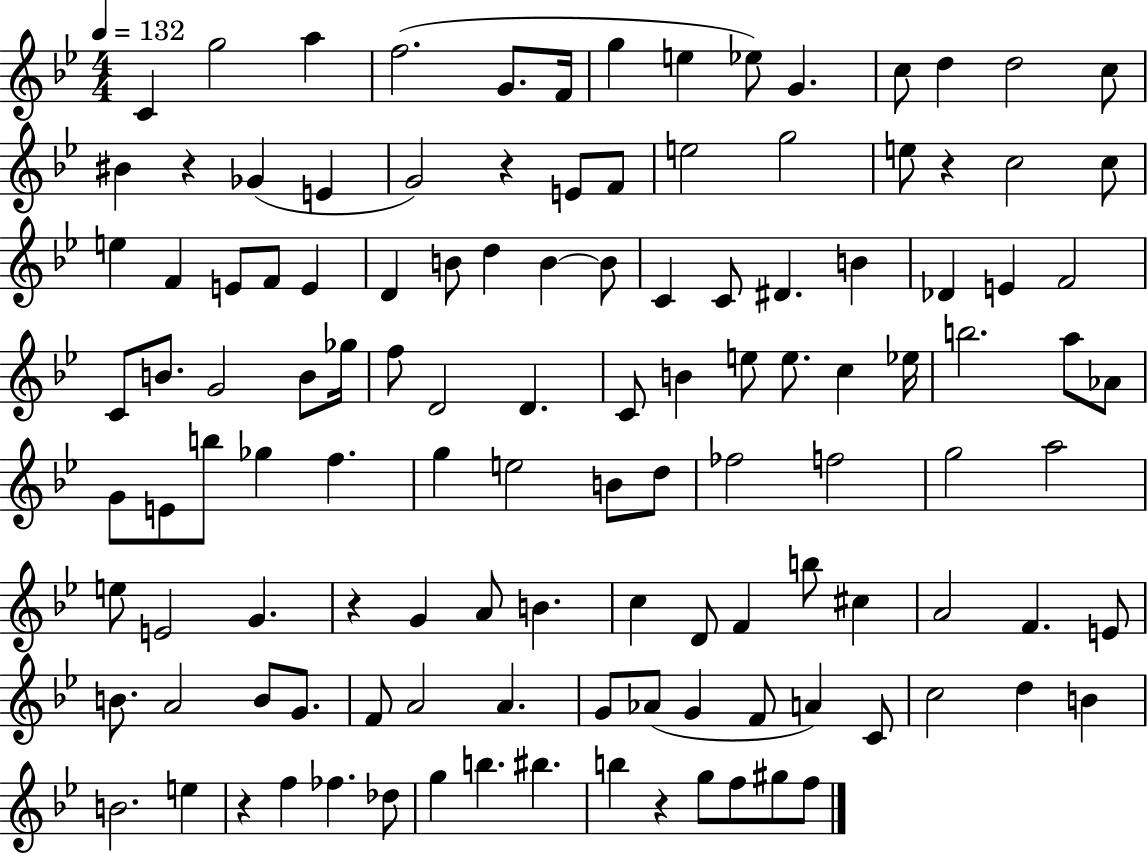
{
  \clef treble
  \numericTimeSignature
  \time 4/4
  \key bes \major
  \tempo 4 = 132
  c'4 g''2 a''4 | f''2.( g'8. f'16 | g''4 e''4 ees''8) g'4. | c''8 d''4 d''2 c''8 | \break bis'4 r4 ges'4( e'4 | g'2) r4 e'8 f'8 | e''2 g''2 | e''8 r4 c''2 c''8 | \break e''4 f'4 e'8 f'8 e'4 | d'4 b'8 d''4 b'4~ b'8 | c'4 c'8 dis'4. b'4 | des'4 e'4 f'2 | \break c'8 b'8. g'2 b'8 ges''16 | f''8 d'2 d'4. | c'8 b'4 e''8 e''8. c''4 ees''16 | b''2. a''8 aes'8 | \break g'8 e'8 b''8 ges''4 f''4. | g''4 e''2 b'8 d''8 | fes''2 f''2 | g''2 a''2 | \break e''8 e'2 g'4. | r4 g'4 a'8 b'4. | c''4 d'8 f'4 b''8 cis''4 | a'2 f'4. e'8 | \break b'8. a'2 b'8 g'8. | f'8 a'2 a'4. | g'8 aes'8( g'4 f'8 a'4) c'8 | c''2 d''4 b'4 | \break b'2. e''4 | r4 f''4 fes''4. des''8 | g''4 b''4. bis''4. | b''4 r4 g''8 f''8 gis''8 f''8 | \break \bar "|."
}